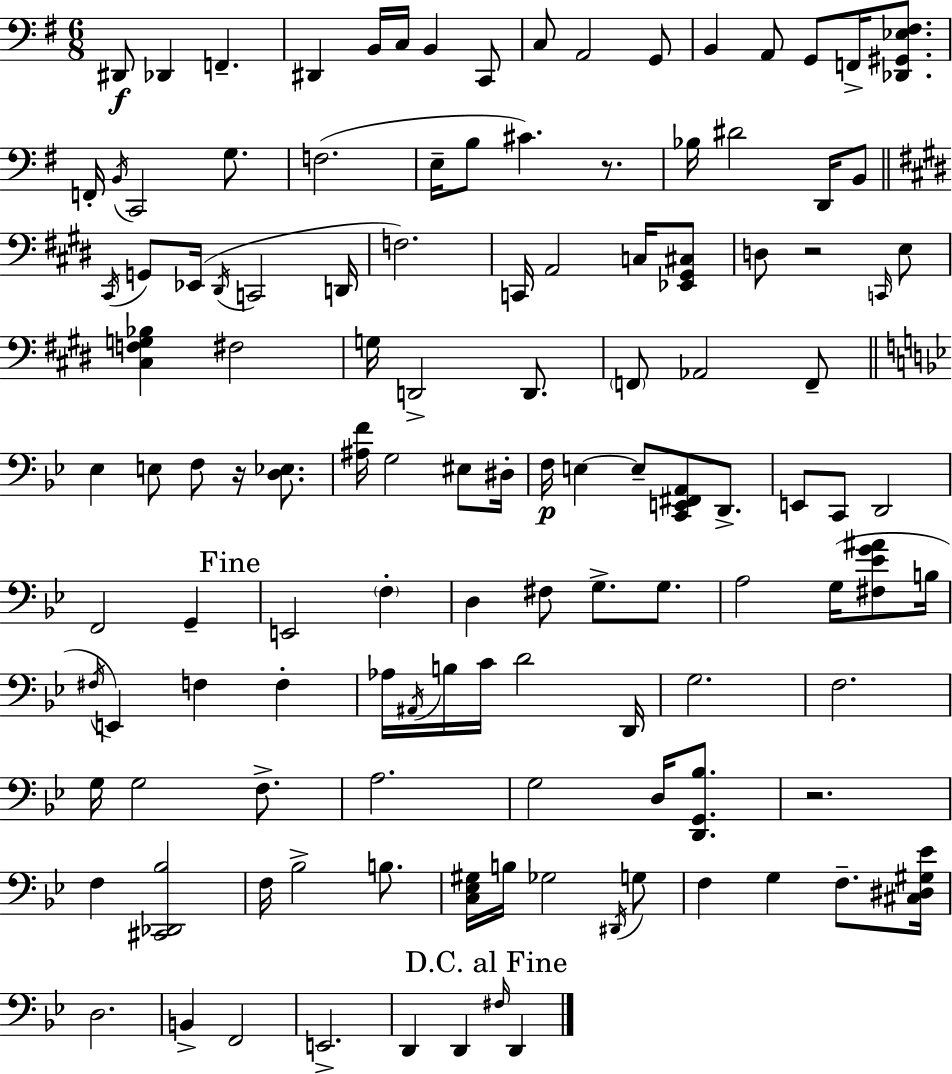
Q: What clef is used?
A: bass